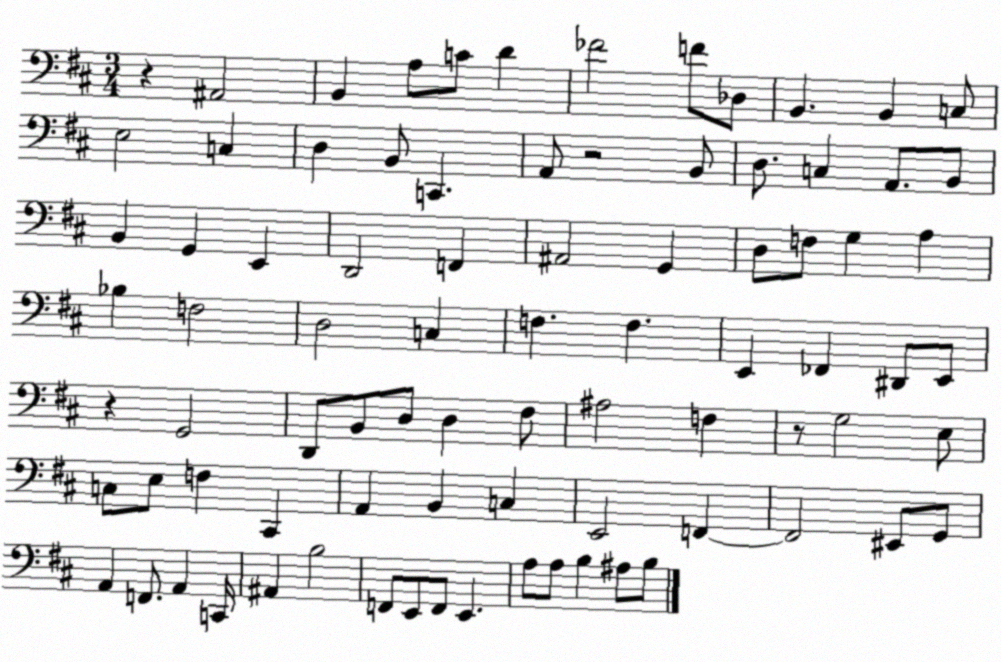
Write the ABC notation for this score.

X:1
T:
M:3/4
L:1/8
K:D clef=bass
z2 ^A,,4 | B,,2 A, =C D2 | _F4 =F _D, | B,,3 B,,2 =C, |
E,4 =C,2 | D,2 B,, =C,,3 | A,, z4 B,, | D,3/2 =C,2 A,,3/2 B,, |
B,,2 G,,2 E,,2 | D,,4 =F,,2 | ^A,,4 G,,2 | D, =F, G,2 A,2 |
_B,2 =F,4 | D,4 =C,2 | =F,3 =F,3 | E,,2 _F,,2 ^D,, E,, |
z2 G,,4 | D,, B,, D, D,2 F, | ^A,4 =F,2 | z G,4 E, |
=C, E, =F,2 ^C,,2 | A,,2 B,,2 =C,2 | E,,4 =F,,2- | =F,,4 ^E,, G,, |
A,,2 =F,,3/2 A,,2 =C,,/2 | ^A,,2 B,4 | =F,, E,, =F,, E,,3 | A, A, B,2 ^A, B, |]